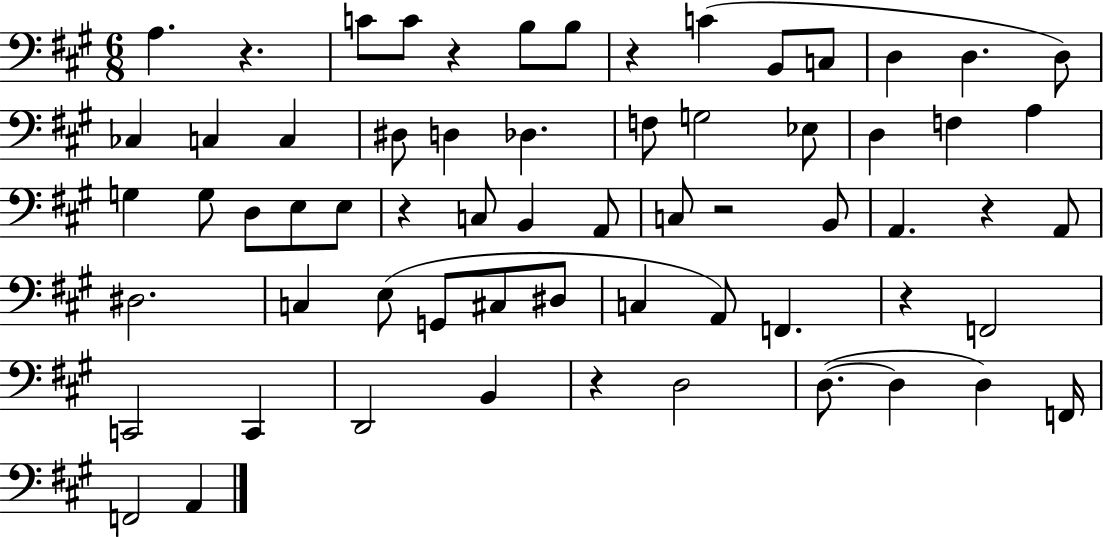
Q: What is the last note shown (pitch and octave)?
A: A2